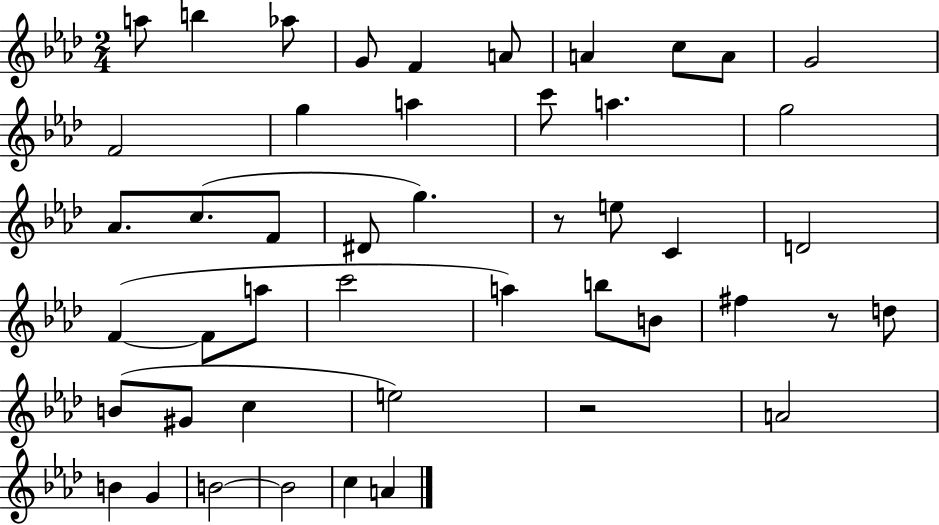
A5/e B5/q Ab5/e G4/e F4/q A4/e A4/q C5/e A4/e G4/h F4/h G5/q A5/q C6/e A5/q. G5/h Ab4/e. C5/e. F4/e D#4/e G5/q. R/e E5/e C4/q D4/h F4/q F4/e A5/e C6/h A5/q B5/e B4/e F#5/q R/e D5/e B4/e G#4/e C5/q E5/h R/h A4/h B4/q G4/q B4/h B4/h C5/q A4/q